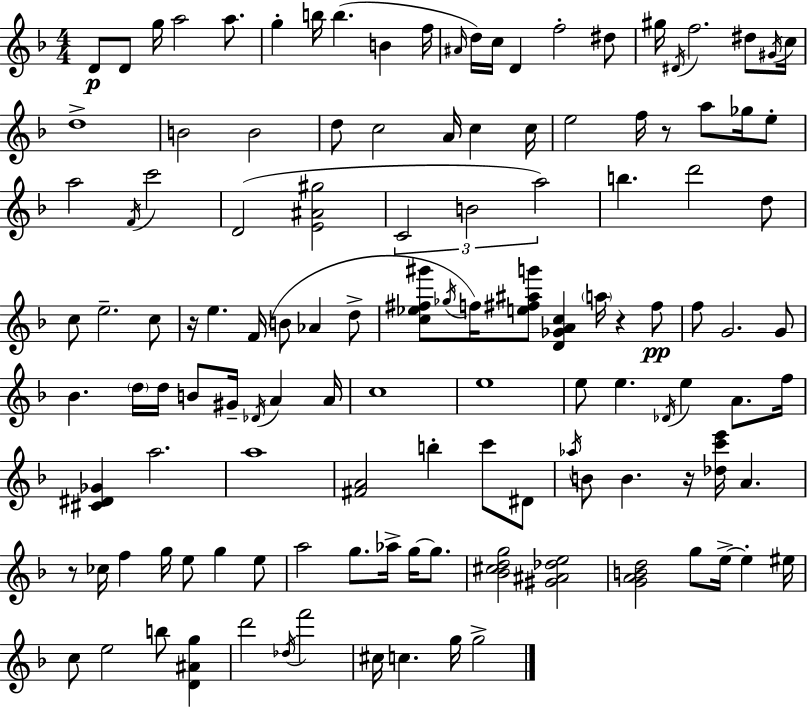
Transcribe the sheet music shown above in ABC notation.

X:1
T:
M:4/4
L:1/8
K:Dm
!p!D D g/2 a4 a3/2 | .g2 =b/2 (=b3 =B2 f/2 | {^A/2} d/2) c/2 D2 .f4 ^d | ^g/2 {/^D/2} f6 ^d {/^G/2} c/2 |
!accent!d8 | =B4 =B4 | d c4 A/2 c2 c/2 | e4 f/2 z a _g/2 .e |
a4 {/F/2} c'4 | (D4 [E^A^g]4 | (3C4 =B4 a4) | =b3 d'4 d |
c !tenuto!e6 c | z/2 e3 (F/2 =B _A2 !accent!d | [c_e^f^g'] {/_g/2} =f/2) [=e^f^a=g'] [D_G=Ac]2 =a/2 z2 !pp!^f | f G6 G |
B3 d/2 d/2 =B !tenuto!^G/2 {/_D/2} A2 A/2 | c8 | e8 | e e3 {/_D/2} e2 A3/2 f/2 |
[^C^D_G]2 a6 | a8 | [^FA]4 .=b2 c' ^D | {/_a/2} =B =B3 z/2 [_dc'e']/2 =A3 |
z _c/2 f2 g/2 e g2 e | a4 g3/2 !accent!_a/2 g/2- g3/2 | [B^cdg]4 [^G^A_de]4 | [GA=Bd]4 g !accent!e/2- .e2 ^e/2 |
c e4 =b [D^Ag]2 | d'4 {/_d/2} f'4 | ^c/2 =c3 g/2 !accent!g4 |]